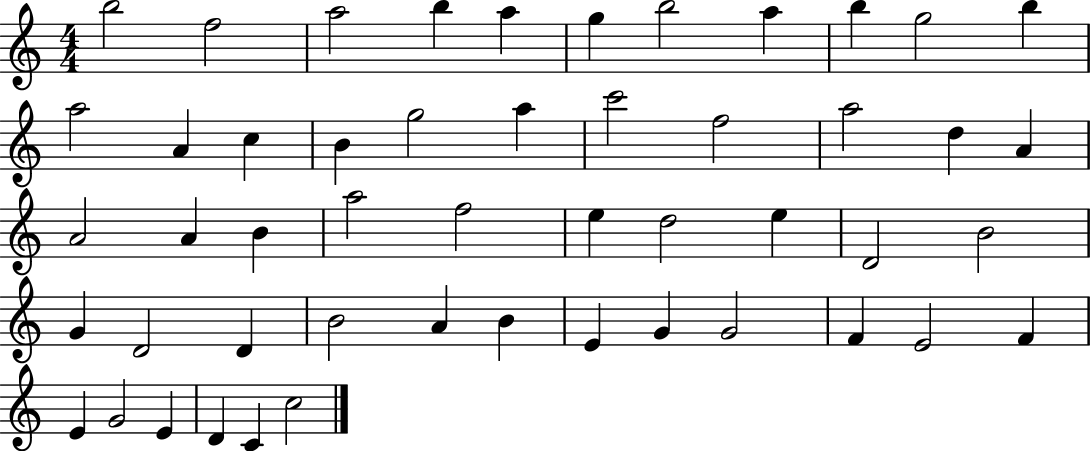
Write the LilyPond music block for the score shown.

{
  \clef treble
  \numericTimeSignature
  \time 4/4
  \key c \major
  b''2 f''2 | a''2 b''4 a''4 | g''4 b''2 a''4 | b''4 g''2 b''4 | \break a''2 a'4 c''4 | b'4 g''2 a''4 | c'''2 f''2 | a''2 d''4 a'4 | \break a'2 a'4 b'4 | a''2 f''2 | e''4 d''2 e''4 | d'2 b'2 | \break g'4 d'2 d'4 | b'2 a'4 b'4 | e'4 g'4 g'2 | f'4 e'2 f'4 | \break e'4 g'2 e'4 | d'4 c'4 c''2 | \bar "|."
}